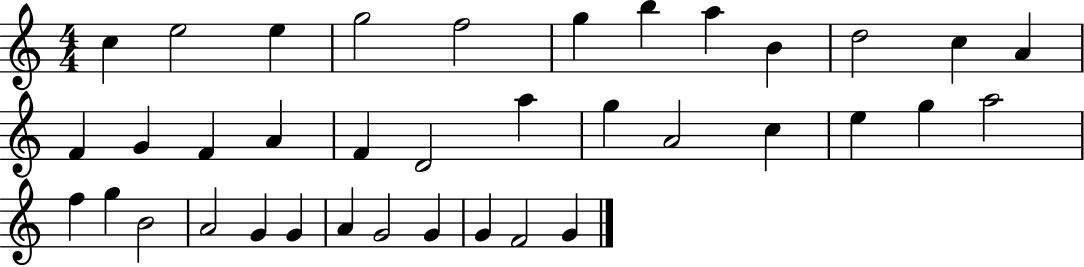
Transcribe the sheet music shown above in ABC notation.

X:1
T:
M:4/4
L:1/8
K:C
c2 e4 e2 | g4 f4 | g2 b2 a2 B2 | d4 c2 A2 |
F2 G2 F2 A2 | F2 D4 a2 | g2 A4 c2 | e2 g2 a4 |
f2 g2 B4 | A4 G2 G2 | A2 G4 G2 | G2 F4 G2 |]